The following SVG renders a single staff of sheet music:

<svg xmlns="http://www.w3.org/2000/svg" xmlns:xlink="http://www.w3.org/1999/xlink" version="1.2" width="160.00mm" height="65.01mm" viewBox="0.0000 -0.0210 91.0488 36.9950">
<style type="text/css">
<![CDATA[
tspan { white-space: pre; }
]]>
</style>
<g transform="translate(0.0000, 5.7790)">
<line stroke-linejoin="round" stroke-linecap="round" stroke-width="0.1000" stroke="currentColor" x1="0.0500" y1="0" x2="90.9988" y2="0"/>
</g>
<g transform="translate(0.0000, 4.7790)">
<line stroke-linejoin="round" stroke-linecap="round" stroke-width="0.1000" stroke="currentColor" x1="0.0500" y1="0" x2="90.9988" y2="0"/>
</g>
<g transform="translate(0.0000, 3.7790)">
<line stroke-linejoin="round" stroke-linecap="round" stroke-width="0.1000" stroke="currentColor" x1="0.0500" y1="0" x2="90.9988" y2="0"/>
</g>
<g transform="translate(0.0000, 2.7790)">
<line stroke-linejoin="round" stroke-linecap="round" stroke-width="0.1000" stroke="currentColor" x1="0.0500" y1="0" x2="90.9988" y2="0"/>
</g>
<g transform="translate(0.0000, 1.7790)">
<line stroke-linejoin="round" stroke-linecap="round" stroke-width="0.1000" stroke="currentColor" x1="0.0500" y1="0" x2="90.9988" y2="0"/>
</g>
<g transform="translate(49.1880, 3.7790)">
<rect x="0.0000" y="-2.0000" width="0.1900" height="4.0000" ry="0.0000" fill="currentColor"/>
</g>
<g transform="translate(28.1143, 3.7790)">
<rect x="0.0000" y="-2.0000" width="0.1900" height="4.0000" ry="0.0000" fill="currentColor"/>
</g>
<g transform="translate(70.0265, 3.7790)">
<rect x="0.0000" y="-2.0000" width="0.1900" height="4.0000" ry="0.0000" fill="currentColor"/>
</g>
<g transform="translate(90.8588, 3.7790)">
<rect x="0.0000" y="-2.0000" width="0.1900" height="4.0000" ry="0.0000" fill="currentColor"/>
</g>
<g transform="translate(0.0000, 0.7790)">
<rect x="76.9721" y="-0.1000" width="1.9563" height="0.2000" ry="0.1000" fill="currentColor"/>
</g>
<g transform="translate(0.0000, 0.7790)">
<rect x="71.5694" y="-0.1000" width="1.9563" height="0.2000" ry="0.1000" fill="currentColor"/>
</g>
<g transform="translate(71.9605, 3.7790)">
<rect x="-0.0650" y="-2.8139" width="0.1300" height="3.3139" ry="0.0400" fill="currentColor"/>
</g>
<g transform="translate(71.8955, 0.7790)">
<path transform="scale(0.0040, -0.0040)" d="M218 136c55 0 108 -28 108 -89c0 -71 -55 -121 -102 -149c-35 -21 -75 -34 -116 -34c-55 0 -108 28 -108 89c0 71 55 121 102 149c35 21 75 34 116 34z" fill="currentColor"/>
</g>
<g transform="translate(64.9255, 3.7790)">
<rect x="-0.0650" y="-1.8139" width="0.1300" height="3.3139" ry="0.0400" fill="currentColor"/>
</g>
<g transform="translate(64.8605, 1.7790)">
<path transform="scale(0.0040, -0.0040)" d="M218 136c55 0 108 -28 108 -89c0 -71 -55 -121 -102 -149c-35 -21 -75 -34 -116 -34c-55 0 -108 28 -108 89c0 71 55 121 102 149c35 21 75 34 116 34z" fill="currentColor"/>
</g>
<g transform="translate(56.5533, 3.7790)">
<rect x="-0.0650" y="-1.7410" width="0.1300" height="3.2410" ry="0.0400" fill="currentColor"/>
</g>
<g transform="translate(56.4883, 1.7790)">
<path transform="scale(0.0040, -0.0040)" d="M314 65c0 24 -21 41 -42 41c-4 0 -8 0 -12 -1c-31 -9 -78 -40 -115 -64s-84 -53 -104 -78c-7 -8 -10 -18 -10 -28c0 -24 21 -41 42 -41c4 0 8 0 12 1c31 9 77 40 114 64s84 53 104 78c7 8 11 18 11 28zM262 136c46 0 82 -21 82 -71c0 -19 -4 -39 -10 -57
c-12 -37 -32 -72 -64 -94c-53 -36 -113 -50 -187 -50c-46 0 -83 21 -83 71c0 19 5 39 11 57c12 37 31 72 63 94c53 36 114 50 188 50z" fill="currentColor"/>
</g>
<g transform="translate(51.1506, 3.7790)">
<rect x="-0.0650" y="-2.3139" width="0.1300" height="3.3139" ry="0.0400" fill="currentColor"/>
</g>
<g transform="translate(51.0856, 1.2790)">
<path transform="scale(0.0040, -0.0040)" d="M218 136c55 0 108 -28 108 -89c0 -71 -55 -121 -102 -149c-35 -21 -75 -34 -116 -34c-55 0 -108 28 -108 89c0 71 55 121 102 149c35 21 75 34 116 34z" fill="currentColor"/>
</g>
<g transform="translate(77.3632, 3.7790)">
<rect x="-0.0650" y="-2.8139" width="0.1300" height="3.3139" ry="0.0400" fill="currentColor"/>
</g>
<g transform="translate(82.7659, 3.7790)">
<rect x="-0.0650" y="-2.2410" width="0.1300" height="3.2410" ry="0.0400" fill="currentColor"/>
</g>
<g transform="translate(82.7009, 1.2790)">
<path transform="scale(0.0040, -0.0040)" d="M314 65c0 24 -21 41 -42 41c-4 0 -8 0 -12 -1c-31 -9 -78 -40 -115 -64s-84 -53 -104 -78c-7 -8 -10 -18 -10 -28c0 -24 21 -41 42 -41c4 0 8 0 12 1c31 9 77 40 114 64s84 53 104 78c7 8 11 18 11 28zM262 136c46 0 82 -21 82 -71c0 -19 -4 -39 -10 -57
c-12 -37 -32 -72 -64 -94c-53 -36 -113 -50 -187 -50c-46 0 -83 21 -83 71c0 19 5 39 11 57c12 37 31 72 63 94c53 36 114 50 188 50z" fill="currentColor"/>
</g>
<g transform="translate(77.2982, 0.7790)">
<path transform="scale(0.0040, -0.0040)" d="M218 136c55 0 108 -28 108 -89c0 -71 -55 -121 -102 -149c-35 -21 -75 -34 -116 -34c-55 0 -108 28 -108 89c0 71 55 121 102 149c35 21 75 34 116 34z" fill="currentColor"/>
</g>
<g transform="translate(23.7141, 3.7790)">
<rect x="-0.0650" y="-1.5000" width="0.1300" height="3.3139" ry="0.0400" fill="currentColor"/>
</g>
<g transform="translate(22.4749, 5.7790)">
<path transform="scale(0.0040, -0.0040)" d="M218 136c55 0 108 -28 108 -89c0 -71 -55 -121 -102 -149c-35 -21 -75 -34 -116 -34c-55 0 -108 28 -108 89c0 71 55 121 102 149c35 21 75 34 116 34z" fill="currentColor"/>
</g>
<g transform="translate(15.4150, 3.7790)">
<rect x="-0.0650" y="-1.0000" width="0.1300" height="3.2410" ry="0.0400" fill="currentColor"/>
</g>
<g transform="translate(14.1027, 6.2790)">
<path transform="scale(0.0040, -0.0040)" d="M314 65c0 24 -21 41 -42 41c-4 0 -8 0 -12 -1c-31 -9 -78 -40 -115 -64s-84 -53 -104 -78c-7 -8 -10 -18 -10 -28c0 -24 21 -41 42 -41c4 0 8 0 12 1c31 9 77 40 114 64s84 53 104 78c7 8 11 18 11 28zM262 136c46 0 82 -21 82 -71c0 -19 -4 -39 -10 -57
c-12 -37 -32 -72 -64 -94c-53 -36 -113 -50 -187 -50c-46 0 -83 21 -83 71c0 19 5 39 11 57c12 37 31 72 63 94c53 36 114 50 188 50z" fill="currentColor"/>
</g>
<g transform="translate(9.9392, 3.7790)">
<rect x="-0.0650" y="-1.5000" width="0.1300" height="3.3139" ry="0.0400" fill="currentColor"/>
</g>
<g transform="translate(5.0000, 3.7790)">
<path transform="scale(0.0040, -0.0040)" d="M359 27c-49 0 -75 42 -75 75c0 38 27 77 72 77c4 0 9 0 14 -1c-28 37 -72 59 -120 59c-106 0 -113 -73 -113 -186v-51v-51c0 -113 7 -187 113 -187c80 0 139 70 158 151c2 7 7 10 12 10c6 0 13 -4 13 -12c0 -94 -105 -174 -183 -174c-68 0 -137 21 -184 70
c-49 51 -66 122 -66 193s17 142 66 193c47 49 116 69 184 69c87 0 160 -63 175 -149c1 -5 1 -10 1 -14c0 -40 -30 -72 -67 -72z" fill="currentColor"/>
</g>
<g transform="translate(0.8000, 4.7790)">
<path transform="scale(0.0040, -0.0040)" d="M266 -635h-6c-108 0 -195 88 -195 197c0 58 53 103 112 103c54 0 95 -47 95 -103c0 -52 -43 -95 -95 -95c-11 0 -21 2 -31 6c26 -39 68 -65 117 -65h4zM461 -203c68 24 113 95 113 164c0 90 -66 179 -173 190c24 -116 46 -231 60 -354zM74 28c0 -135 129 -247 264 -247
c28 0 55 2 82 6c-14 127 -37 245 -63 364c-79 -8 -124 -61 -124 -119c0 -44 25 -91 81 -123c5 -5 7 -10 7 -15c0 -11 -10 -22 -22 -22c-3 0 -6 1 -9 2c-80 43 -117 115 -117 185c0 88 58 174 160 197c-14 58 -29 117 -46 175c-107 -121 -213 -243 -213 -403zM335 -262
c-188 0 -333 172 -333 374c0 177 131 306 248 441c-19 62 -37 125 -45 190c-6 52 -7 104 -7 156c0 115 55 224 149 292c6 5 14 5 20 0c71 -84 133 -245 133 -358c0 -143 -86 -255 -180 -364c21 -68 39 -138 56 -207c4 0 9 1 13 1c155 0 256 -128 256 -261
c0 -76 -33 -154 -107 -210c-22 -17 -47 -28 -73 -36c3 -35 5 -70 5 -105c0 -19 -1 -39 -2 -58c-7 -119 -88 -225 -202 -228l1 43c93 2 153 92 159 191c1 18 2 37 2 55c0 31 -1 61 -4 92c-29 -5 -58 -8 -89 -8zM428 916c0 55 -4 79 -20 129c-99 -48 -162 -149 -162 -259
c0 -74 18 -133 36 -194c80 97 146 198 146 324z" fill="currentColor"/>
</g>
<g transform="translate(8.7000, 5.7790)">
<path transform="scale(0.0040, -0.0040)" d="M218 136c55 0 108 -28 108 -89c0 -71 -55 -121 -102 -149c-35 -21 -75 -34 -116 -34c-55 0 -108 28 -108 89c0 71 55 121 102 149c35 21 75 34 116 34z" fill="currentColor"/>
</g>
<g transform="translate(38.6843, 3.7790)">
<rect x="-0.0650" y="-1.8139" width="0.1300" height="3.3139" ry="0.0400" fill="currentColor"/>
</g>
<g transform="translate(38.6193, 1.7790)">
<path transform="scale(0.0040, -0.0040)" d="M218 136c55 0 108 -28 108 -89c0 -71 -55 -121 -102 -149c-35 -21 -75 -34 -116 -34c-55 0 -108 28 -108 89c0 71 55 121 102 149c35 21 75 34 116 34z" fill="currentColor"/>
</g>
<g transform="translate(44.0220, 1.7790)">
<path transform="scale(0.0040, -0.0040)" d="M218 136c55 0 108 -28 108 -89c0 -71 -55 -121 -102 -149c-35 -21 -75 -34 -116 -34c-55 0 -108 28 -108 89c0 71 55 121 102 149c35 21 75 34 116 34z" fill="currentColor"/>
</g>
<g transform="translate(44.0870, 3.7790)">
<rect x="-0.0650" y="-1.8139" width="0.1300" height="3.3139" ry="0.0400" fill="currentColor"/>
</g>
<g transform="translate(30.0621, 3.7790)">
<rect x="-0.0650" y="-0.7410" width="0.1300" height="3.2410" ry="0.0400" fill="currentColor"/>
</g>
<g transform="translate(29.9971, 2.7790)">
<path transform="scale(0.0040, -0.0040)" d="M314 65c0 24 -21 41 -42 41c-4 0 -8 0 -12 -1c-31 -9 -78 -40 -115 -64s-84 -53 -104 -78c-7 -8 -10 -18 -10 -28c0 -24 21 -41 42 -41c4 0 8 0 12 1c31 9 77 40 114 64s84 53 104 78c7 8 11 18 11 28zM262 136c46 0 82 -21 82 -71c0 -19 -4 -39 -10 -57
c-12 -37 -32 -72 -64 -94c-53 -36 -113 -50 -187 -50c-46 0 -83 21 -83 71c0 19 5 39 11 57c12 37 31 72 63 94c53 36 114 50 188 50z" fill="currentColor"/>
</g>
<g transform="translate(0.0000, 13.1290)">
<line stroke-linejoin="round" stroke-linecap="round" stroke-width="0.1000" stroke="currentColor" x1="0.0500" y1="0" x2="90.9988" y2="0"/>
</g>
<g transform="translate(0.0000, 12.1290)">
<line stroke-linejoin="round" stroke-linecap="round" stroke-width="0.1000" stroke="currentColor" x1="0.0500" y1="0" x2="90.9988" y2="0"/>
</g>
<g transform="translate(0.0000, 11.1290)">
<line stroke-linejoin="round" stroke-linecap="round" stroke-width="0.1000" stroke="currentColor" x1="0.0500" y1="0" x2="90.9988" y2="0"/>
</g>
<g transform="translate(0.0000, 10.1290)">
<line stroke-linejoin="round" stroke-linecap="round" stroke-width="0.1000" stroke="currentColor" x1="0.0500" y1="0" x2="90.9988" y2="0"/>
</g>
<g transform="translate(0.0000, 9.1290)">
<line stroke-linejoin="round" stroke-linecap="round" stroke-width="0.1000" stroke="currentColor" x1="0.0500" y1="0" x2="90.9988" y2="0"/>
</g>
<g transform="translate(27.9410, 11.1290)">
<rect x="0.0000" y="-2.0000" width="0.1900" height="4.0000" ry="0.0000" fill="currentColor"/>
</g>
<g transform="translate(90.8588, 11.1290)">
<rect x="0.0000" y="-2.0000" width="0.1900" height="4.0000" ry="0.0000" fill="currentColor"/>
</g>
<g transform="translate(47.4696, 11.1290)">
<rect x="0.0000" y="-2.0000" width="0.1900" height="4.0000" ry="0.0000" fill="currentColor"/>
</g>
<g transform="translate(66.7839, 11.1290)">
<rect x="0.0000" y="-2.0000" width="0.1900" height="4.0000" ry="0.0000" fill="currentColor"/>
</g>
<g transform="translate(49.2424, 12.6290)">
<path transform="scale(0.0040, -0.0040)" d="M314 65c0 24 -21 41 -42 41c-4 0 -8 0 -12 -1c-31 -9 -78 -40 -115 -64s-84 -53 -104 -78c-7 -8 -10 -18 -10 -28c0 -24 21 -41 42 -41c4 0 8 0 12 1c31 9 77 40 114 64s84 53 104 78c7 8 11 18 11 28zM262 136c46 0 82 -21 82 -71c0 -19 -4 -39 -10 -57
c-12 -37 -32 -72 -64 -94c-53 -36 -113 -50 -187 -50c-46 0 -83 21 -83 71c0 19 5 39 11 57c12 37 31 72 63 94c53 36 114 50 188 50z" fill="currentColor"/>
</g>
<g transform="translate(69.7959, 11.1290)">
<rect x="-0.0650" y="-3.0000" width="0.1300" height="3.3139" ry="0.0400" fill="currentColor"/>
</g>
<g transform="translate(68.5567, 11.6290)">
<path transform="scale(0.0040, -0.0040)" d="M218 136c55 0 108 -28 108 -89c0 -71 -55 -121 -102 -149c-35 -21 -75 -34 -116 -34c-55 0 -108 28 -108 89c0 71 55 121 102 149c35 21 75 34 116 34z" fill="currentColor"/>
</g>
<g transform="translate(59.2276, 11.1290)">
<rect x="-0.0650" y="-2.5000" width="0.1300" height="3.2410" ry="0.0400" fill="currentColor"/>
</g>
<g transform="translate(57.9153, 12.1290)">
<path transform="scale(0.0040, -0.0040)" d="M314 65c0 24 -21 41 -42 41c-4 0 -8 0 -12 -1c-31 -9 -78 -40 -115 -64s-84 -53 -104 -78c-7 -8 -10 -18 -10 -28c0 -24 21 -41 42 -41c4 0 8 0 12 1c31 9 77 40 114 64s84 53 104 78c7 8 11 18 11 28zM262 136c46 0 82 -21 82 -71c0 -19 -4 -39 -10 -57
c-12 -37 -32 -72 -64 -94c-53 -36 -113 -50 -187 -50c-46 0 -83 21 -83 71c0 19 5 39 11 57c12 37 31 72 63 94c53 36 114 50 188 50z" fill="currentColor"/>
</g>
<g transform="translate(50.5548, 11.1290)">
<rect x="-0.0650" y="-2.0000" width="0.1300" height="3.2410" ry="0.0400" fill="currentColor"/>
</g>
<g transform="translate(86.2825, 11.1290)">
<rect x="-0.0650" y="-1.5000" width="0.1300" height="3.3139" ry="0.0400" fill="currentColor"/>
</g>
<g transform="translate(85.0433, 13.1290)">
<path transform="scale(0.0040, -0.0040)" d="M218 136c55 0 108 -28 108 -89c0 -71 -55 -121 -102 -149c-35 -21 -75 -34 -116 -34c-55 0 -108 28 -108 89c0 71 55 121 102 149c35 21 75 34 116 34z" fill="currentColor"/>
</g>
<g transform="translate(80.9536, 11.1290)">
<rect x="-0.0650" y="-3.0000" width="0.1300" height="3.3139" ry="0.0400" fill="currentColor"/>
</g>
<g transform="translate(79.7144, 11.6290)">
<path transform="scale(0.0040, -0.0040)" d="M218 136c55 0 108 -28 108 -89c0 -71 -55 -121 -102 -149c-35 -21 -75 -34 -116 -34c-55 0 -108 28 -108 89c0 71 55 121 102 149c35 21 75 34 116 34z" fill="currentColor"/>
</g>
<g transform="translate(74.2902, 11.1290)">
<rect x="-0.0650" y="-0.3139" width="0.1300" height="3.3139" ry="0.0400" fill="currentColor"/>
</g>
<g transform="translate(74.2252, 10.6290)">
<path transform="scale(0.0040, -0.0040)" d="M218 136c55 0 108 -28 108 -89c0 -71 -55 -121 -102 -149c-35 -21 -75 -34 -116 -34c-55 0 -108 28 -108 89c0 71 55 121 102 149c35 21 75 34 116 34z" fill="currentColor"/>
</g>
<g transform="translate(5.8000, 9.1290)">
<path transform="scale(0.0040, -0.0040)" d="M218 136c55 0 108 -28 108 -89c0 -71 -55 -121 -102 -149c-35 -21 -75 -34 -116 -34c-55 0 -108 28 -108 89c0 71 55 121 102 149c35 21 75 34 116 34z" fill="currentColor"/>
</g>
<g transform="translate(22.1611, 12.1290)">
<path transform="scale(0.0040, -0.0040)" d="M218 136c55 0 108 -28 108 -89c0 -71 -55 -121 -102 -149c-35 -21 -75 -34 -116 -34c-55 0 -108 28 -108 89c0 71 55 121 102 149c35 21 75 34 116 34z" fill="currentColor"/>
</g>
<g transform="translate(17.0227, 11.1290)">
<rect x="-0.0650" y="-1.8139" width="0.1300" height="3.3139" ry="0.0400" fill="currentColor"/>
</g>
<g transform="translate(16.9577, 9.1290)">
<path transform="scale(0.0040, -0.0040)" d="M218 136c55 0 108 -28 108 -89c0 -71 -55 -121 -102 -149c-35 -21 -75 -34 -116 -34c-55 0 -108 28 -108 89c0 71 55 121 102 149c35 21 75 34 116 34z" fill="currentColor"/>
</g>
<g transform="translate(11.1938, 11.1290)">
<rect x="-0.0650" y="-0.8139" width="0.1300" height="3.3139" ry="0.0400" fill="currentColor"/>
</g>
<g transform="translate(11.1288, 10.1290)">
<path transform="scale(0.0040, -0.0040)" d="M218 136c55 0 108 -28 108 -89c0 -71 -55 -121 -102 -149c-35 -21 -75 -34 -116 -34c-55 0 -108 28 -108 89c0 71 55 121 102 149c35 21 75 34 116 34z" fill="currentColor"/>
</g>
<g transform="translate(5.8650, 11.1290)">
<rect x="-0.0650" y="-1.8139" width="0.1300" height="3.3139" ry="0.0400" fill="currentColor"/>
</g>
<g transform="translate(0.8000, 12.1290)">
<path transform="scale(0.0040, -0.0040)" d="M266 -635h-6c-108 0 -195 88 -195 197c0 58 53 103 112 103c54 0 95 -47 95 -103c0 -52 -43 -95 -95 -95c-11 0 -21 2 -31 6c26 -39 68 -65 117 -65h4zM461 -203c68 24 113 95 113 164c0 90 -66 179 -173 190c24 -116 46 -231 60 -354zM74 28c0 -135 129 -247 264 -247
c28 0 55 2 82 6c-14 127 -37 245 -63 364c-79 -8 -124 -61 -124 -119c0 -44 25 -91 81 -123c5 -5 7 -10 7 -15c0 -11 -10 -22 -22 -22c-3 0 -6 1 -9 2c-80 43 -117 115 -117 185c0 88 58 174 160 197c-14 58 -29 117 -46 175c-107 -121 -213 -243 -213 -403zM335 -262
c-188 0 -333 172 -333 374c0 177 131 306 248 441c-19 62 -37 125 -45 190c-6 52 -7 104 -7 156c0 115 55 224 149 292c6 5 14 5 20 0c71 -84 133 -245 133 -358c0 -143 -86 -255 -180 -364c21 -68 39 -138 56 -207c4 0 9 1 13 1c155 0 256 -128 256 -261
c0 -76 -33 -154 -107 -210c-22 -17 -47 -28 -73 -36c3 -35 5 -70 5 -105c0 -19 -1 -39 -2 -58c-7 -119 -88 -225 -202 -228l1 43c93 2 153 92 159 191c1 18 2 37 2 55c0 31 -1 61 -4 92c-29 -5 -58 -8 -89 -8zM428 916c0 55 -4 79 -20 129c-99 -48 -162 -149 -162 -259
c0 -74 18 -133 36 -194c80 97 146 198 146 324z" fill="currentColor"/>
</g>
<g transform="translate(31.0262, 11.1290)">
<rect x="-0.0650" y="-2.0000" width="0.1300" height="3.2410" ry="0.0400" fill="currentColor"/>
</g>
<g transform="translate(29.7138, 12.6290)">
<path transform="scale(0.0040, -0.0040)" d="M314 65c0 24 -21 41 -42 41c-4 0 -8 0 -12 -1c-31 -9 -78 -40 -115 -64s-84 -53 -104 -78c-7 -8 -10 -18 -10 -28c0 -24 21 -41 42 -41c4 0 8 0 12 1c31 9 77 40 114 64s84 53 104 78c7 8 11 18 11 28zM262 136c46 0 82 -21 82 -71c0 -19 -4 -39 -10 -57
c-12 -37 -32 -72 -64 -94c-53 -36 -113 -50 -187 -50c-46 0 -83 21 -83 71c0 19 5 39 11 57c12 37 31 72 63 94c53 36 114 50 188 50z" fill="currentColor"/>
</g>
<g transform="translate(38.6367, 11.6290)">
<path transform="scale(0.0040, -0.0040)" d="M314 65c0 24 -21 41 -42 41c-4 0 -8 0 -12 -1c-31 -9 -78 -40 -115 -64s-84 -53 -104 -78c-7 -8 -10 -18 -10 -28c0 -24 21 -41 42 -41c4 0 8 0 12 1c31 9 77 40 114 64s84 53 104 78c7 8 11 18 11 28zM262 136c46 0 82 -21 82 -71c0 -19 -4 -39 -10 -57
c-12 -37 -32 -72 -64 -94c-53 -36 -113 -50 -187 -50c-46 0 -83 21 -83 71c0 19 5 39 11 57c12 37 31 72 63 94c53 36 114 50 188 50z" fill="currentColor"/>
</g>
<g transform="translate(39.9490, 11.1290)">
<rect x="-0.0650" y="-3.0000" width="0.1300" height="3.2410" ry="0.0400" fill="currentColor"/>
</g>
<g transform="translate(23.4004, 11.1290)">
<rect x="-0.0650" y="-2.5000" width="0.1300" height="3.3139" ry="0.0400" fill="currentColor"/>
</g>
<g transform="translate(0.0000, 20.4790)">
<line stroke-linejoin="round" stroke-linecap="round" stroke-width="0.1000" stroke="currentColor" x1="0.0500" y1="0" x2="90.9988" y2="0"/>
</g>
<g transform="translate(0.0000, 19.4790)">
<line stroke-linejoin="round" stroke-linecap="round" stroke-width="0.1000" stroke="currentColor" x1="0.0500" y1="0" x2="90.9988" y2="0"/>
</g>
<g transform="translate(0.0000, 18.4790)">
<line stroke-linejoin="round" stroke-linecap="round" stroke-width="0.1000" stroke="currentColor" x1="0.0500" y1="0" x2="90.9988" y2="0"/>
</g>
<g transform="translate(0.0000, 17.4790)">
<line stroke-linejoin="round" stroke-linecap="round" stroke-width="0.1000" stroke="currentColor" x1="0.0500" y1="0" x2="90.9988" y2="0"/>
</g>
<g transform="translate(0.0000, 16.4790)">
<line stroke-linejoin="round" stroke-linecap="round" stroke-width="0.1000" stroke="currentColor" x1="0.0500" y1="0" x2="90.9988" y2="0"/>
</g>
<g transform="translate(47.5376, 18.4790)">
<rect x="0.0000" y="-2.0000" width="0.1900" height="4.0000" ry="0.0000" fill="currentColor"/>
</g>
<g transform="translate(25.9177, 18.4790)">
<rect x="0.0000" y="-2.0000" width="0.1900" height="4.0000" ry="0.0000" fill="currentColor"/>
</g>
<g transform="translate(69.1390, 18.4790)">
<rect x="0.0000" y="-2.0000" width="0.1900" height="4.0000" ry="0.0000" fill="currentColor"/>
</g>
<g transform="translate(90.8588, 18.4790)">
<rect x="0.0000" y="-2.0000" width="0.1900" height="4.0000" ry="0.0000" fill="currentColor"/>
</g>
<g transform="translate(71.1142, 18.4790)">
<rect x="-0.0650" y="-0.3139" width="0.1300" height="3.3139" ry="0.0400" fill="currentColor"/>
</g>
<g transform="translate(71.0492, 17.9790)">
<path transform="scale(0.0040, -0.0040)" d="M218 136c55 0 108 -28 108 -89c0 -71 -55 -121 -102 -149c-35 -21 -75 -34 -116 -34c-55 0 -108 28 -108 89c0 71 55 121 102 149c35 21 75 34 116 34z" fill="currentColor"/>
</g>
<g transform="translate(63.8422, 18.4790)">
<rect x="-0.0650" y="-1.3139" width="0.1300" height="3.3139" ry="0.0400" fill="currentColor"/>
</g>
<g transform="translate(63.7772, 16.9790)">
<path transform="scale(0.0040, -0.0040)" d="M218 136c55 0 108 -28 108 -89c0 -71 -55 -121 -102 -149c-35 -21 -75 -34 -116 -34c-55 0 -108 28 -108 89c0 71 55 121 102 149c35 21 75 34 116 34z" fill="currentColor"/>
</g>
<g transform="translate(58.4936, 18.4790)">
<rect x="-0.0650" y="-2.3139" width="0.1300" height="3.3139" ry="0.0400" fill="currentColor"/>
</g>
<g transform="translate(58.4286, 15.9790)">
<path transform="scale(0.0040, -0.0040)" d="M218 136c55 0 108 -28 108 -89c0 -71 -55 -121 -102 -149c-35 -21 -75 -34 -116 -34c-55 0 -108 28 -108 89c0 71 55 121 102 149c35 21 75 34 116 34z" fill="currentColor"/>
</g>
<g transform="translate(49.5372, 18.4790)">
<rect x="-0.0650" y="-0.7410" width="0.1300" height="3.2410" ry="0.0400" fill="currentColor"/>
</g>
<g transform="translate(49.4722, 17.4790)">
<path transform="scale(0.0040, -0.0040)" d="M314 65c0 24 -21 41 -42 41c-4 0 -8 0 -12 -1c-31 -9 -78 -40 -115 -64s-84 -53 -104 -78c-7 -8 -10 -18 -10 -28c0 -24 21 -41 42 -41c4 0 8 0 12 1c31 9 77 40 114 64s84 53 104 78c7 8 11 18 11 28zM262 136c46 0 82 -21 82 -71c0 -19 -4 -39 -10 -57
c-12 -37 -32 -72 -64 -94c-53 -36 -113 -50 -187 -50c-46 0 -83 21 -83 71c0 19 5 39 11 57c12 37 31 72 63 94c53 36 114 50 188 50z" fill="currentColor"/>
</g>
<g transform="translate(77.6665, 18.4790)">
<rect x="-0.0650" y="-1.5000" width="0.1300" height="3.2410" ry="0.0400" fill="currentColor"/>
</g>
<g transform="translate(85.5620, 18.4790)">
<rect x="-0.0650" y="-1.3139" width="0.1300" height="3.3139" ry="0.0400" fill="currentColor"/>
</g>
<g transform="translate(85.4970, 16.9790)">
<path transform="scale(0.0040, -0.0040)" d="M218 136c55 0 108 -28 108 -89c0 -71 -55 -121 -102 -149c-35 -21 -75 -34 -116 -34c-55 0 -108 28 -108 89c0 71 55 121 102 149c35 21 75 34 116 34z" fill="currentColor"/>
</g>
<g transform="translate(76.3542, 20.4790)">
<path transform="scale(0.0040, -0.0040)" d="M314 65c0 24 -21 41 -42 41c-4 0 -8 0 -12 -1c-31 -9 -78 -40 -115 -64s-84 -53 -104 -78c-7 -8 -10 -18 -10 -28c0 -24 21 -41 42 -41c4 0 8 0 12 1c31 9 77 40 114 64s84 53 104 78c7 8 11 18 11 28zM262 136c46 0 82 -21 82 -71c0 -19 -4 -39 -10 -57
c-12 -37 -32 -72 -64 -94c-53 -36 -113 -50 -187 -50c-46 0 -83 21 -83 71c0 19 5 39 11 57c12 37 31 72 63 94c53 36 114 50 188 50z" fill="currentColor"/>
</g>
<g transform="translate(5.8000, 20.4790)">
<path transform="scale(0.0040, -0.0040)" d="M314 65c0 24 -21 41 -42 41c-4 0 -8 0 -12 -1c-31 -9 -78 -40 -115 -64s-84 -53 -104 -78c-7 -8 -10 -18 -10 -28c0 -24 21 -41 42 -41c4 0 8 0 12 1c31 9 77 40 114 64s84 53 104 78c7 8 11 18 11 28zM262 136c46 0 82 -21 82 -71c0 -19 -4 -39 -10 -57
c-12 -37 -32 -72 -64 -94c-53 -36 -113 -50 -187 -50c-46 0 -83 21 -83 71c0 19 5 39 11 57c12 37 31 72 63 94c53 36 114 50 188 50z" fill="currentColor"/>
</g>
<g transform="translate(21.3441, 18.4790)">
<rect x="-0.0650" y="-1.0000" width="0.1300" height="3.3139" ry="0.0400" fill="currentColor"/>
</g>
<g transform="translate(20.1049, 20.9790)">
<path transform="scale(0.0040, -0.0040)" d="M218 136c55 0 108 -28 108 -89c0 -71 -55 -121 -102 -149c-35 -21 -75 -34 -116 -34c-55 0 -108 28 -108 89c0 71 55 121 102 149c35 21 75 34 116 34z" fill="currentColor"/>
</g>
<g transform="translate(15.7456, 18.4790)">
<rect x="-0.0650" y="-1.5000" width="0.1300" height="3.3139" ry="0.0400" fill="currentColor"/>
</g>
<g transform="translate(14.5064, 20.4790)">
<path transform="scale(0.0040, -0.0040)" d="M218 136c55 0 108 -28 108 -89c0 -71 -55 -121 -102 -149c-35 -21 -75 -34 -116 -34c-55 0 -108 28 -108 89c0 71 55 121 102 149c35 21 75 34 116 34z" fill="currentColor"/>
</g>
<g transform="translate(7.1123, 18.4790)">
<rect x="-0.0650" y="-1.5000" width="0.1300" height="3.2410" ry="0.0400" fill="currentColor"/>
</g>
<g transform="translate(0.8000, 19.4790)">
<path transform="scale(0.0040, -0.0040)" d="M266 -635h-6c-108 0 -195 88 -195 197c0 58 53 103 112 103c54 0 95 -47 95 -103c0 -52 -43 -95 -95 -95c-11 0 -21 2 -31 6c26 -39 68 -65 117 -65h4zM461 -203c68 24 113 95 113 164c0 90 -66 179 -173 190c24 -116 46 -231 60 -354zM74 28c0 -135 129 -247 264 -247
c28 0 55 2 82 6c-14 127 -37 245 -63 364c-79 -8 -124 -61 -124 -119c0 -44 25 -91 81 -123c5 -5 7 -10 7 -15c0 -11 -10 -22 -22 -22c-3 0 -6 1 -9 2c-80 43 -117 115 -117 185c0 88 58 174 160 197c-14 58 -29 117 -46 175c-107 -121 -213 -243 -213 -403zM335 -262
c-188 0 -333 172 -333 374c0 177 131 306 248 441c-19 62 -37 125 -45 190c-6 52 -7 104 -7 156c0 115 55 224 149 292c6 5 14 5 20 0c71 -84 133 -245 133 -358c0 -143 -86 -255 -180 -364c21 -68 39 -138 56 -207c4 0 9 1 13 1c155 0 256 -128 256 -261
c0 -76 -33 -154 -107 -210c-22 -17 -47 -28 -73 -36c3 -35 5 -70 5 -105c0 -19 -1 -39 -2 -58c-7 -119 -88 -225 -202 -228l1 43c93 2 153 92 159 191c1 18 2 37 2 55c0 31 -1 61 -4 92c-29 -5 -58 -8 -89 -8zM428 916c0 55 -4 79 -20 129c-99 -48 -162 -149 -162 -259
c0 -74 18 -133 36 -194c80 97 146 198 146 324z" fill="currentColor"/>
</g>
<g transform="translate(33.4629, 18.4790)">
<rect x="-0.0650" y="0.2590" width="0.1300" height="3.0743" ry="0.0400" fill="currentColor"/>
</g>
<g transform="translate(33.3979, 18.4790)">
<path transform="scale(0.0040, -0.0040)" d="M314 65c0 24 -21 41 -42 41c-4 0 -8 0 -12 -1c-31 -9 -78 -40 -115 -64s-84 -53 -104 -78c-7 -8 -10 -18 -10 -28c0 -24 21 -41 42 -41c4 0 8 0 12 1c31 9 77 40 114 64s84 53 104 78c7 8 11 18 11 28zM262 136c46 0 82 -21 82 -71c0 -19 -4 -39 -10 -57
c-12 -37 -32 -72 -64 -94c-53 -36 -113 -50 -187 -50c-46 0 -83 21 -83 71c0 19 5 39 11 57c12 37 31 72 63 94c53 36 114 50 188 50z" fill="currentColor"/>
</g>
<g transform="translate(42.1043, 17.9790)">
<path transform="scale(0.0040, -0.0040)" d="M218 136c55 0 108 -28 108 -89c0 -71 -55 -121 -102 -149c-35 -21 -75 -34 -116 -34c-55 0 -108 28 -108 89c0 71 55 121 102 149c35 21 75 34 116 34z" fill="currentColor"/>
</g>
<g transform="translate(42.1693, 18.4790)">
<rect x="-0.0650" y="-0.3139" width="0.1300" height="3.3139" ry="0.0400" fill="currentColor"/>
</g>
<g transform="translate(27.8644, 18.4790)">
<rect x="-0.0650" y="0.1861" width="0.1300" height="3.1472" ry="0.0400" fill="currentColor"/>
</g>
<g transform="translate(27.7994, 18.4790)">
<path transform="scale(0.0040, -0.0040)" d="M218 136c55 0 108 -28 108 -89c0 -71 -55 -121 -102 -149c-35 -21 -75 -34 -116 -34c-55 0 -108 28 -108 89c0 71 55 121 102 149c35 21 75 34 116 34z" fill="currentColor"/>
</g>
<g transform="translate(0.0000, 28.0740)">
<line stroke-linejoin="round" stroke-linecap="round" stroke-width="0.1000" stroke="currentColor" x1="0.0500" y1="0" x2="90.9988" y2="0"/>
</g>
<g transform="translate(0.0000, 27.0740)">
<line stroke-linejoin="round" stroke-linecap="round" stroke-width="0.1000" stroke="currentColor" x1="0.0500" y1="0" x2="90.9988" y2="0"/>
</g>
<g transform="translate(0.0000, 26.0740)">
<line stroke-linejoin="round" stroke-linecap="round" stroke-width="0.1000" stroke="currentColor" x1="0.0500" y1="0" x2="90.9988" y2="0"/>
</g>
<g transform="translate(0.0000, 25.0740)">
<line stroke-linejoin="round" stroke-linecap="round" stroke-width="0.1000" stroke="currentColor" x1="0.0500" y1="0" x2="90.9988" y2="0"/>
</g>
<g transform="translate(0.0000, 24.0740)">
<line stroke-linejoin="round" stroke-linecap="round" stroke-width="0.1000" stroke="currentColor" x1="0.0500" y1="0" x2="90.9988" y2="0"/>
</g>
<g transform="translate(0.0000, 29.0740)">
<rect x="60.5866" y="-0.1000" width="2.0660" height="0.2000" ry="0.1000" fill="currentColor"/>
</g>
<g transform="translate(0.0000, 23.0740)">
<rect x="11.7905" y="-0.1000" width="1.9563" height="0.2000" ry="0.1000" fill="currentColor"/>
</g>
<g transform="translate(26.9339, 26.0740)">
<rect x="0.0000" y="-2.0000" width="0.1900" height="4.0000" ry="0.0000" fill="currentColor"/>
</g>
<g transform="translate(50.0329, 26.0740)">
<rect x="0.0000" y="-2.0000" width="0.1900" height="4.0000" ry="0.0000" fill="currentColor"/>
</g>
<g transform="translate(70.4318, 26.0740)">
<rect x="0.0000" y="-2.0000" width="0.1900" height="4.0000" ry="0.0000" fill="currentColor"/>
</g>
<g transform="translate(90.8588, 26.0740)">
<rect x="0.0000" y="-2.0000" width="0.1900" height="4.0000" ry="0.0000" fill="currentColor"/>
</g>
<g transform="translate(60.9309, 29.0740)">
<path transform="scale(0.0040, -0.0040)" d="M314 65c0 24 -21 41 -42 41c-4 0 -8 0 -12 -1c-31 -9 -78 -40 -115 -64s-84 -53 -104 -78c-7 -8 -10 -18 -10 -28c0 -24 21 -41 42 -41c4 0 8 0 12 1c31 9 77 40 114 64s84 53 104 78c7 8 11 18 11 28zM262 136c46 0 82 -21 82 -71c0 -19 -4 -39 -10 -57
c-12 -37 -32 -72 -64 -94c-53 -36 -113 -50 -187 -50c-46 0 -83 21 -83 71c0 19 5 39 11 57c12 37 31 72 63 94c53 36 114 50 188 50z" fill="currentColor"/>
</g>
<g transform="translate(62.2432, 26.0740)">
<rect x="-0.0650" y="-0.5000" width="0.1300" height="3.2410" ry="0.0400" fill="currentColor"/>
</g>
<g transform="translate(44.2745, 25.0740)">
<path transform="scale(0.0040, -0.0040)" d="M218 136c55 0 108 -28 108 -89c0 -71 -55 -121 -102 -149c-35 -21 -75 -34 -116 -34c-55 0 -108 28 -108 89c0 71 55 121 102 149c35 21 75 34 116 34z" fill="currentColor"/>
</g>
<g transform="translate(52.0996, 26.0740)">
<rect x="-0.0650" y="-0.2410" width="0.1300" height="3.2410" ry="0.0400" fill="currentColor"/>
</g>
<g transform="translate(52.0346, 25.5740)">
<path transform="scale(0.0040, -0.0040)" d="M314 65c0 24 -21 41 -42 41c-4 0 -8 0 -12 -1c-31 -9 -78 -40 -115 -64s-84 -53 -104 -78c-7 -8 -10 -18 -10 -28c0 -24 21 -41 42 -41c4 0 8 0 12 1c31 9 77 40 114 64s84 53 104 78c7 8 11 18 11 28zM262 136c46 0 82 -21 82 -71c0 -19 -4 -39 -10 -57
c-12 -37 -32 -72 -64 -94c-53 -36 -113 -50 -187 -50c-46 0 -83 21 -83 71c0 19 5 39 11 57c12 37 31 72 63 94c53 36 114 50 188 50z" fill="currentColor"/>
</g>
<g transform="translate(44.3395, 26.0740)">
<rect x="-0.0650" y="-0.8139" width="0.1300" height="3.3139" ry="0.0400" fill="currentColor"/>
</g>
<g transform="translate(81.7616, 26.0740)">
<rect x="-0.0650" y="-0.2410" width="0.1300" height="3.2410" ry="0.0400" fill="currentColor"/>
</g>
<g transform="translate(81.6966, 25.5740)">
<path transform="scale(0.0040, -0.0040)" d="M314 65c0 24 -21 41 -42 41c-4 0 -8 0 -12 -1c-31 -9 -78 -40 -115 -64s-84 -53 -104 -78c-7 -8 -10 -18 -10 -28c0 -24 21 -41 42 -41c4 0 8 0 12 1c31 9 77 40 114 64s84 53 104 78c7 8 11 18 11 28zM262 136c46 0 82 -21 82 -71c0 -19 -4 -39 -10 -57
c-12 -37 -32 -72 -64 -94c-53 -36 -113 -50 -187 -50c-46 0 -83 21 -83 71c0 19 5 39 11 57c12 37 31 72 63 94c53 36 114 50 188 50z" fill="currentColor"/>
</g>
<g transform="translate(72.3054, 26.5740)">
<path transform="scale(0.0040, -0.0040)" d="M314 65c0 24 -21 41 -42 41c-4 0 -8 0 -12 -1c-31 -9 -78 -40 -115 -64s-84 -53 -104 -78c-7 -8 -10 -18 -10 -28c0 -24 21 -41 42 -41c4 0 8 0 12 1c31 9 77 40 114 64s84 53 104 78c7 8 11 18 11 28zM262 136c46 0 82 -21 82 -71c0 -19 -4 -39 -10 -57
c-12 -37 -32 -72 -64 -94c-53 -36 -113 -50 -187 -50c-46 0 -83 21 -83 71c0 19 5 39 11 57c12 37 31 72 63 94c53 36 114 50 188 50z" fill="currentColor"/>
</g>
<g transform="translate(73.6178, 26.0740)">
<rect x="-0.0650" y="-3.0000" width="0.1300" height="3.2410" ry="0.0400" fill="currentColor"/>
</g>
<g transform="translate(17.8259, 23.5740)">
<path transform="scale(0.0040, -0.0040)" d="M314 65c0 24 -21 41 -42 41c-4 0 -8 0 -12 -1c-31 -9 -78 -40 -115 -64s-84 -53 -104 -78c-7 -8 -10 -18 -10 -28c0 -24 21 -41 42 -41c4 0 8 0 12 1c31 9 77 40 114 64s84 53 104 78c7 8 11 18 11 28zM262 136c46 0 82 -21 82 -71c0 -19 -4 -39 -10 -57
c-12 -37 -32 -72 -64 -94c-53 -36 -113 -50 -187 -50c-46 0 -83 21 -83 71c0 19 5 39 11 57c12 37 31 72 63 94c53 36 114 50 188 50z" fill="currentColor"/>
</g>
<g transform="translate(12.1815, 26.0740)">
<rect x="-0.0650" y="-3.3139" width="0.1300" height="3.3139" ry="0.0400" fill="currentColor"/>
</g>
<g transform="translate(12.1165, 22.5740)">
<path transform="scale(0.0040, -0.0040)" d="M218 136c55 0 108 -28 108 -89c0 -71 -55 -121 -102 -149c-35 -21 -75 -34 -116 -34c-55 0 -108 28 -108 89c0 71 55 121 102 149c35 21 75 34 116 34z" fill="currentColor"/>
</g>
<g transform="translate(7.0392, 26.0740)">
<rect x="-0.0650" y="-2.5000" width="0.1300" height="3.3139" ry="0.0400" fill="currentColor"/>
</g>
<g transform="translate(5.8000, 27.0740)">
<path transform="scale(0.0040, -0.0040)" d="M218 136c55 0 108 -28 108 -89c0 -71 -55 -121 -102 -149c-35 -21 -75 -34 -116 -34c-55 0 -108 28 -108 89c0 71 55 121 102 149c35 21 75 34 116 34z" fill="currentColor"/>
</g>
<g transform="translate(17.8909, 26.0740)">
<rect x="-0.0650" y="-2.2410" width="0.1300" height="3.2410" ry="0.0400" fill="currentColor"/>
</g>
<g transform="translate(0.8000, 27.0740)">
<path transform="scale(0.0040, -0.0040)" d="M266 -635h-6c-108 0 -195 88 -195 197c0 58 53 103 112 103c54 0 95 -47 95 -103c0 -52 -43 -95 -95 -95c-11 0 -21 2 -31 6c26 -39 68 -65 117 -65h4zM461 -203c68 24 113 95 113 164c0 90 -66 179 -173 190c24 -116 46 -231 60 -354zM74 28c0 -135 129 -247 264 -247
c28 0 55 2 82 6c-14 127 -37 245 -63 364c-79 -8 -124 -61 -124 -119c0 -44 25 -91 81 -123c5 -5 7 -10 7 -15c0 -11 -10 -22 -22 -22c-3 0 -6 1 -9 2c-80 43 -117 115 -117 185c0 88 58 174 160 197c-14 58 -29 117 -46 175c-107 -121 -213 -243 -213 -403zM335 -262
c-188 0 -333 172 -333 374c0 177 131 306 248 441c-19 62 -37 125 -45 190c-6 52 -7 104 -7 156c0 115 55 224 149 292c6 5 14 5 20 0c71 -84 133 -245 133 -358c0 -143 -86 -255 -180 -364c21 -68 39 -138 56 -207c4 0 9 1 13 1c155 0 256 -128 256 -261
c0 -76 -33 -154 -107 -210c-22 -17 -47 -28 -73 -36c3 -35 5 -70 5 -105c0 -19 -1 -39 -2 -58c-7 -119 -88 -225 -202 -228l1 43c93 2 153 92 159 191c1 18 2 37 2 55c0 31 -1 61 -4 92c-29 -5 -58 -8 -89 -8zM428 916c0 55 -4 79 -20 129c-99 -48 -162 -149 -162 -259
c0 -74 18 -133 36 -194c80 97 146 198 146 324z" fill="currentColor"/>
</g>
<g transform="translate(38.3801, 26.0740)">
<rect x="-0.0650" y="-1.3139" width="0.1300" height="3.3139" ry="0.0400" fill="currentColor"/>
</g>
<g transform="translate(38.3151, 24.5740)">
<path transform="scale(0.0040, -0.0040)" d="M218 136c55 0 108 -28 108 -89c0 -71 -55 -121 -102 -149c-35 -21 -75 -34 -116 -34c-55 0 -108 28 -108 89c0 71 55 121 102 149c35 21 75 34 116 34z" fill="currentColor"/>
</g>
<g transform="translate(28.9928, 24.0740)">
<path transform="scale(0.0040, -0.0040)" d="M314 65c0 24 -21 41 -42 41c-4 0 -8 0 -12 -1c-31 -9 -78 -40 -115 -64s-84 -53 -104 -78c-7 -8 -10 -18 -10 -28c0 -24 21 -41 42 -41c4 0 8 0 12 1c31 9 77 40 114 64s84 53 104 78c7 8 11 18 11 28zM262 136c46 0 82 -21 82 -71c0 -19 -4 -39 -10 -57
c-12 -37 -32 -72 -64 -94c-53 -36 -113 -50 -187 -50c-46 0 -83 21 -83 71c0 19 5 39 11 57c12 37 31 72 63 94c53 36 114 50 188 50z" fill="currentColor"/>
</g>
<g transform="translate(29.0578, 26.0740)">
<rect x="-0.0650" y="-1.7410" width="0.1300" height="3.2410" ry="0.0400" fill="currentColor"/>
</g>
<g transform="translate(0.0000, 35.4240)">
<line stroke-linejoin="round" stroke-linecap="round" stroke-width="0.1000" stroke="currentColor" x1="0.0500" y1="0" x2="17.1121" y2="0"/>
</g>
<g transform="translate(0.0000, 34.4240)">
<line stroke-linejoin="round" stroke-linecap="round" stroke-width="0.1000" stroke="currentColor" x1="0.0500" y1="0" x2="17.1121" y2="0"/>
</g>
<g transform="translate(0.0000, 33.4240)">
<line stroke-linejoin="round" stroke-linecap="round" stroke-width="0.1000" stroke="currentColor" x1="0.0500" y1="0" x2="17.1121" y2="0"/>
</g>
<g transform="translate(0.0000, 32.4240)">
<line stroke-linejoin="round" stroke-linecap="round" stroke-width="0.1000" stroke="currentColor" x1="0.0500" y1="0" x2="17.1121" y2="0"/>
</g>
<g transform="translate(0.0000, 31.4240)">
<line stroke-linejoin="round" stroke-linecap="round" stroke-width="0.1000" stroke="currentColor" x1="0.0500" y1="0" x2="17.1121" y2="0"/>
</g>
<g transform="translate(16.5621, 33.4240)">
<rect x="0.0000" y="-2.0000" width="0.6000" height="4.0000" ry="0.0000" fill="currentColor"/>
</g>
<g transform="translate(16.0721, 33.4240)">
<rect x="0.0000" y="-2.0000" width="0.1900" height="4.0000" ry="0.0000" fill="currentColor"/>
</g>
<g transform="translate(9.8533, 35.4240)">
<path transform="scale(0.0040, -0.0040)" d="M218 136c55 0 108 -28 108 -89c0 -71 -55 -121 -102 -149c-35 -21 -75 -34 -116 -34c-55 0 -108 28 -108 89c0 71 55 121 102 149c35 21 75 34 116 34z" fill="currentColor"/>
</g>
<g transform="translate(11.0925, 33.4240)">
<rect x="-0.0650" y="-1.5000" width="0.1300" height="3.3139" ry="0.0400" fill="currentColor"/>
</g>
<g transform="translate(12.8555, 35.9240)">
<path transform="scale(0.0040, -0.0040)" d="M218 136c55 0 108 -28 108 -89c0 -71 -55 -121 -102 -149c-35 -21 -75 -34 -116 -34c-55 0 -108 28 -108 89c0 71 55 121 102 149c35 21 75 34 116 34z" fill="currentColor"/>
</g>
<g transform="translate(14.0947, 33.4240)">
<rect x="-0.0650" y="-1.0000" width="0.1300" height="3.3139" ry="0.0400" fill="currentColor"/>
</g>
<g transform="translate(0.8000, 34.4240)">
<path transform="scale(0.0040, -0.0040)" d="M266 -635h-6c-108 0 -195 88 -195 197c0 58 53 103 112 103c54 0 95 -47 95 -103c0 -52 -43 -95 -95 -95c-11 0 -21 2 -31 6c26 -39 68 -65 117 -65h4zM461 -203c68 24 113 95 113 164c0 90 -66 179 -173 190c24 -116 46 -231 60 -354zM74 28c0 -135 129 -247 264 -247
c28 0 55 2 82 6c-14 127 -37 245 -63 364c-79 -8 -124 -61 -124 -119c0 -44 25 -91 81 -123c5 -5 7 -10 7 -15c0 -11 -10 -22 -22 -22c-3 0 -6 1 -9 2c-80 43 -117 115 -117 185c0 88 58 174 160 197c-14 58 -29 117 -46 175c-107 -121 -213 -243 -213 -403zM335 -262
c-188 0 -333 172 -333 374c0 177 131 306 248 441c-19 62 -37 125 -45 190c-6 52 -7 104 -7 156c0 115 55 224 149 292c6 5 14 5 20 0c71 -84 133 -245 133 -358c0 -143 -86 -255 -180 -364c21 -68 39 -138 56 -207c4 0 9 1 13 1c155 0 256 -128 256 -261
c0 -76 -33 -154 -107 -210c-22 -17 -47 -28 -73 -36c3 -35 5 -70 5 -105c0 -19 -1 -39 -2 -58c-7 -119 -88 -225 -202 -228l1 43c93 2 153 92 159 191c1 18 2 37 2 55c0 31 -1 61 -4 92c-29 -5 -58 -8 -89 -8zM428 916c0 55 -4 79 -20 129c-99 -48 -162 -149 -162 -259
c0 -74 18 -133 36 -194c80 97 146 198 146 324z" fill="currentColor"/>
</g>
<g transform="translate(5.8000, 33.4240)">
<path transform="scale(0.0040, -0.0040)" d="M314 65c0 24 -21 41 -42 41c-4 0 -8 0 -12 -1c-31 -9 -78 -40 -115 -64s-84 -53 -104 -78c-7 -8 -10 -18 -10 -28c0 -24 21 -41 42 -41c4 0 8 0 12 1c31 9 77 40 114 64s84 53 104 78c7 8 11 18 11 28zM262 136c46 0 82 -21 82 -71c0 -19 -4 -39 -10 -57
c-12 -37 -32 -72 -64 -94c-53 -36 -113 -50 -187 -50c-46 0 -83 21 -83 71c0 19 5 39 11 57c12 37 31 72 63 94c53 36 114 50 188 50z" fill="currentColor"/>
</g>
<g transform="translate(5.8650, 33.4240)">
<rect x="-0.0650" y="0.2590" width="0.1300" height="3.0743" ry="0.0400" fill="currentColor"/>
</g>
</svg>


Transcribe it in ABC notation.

X:1
T:
M:C
L:1/8
K:C
E2 D4 E2 | d4 f2 f2 | g2 f4 f2 | a2 a2 g4 |
f2 d2 f2 G2 | F4 A4 | F4 G4 | A2 c2 A2 E2 |
E4 E2 D2 | B2 B4 c2 | d4 g2 e2 | c2 E4 e2 |
G2 b2 g4 | f4 e2 d2 | c4 C4 | A4 c4 |
B4 E2 D2 |]